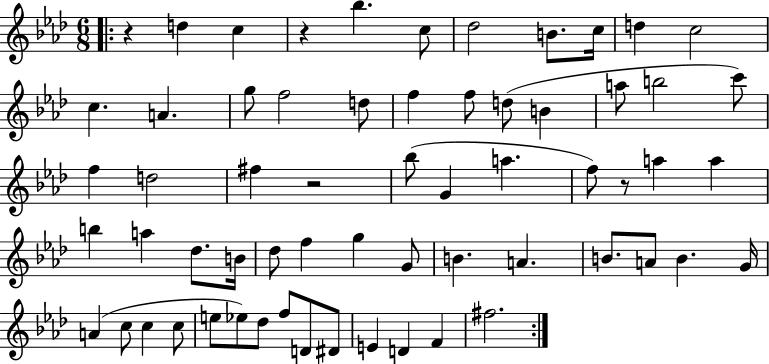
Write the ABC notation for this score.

X:1
T:
M:6/8
L:1/8
K:Ab
|: z2 =d2 c2 | z2 b3 c | d4 =B3/2 c/2 | =d2 c4 |
c3 =A3 | g f4 =d | f2 f (=d =B2 | =a =b4 c') |
f2 =d4 | ^f2 z4 | (b G2 =a3 | f) z =a2 =a2 |
=b2 =a2 d3/2 =B/2 | d f2 g2 G | =B3 =A3 | =B3/2 =A =B3 G/2 |
(=A2 c c2 c | =e _e) d f =D ^D | =E2 =D2 F2 | ^f6 :|